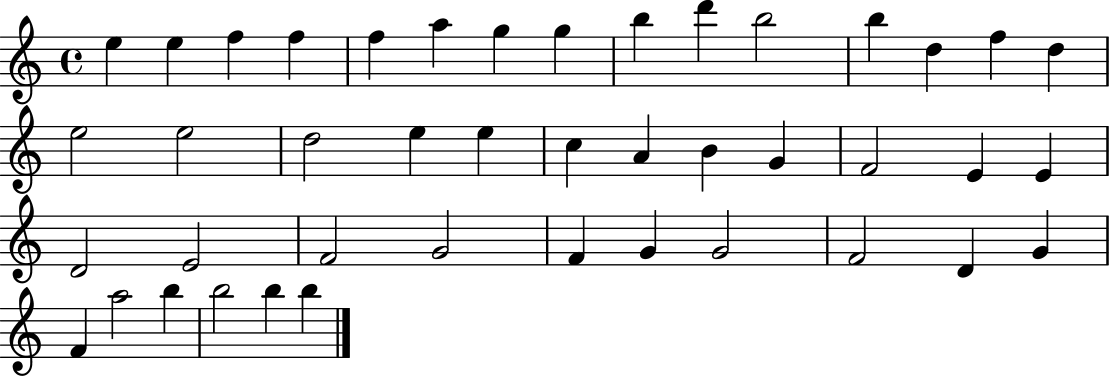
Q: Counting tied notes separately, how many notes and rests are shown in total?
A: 43